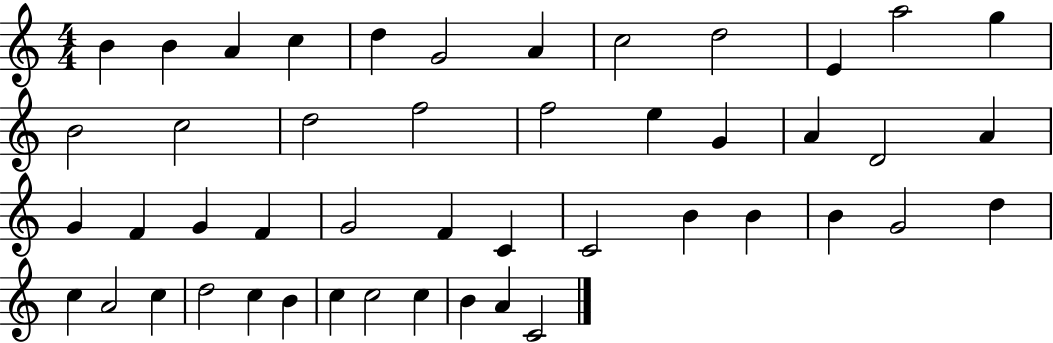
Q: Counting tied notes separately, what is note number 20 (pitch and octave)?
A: A4